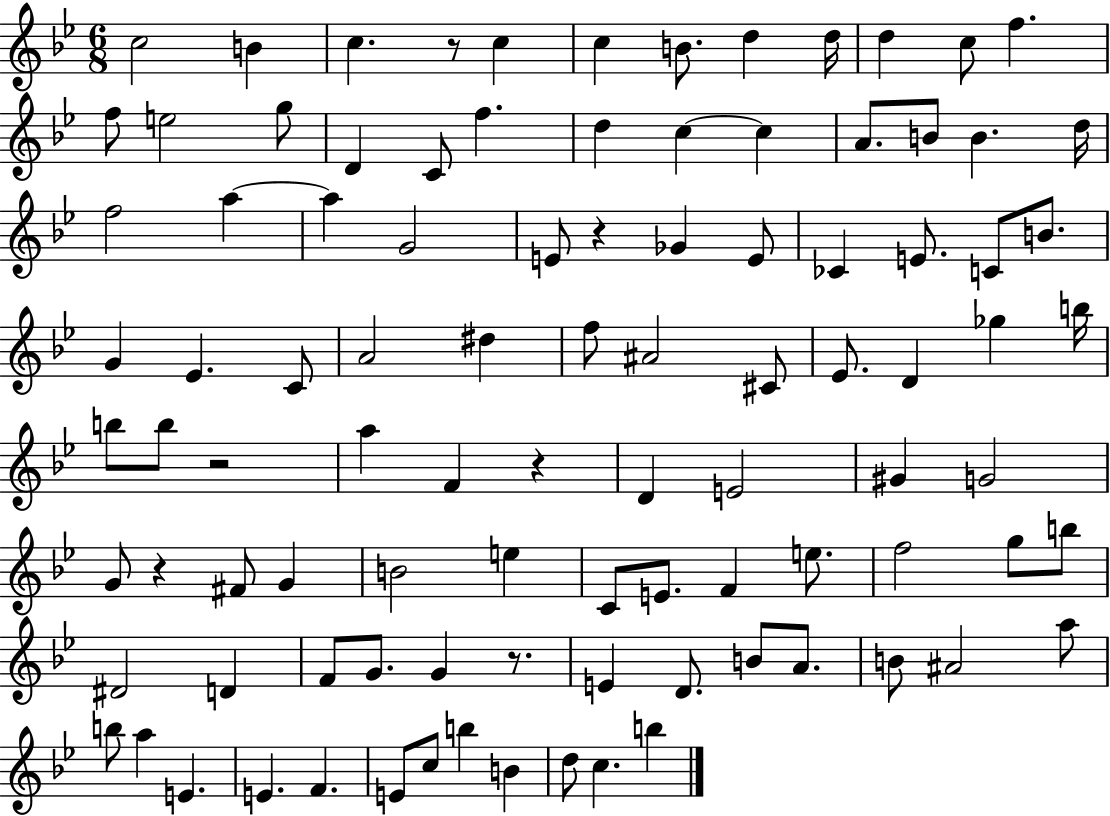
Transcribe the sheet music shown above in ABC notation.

X:1
T:
M:6/8
L:1/8
K:Bb
c4 =B2 | c3 z c2 | c2 =B3/2 d2 d/2 | d2 c f3 |
f =e4 g | D2 C f3 | d2 c2- c2 | A3/2 =B =B3 d/2 |
f4 a2- | a2 G4 | =E z2 _G2 =E | _C2 =E3/2 =C =B3/2 |
G2 E3 C | A4 ^d2 | f ^A4 ^C | E3/2 D2 _g2 =b/2 |
=b =b z4 | a2 F2 z2 | D2 =E4 | ^G2 =G4 |
G z2 ^F G2 | =B4 =e2 | C =E3/2 F2 =e3/2 | f4 g =b |
^D4 =D2 | F G3/2 G2 z3/2 | =E2 D3/2 =B A3/2 | =B ^A4 =a |
=b a2 =E3 | =E3 F3 | =E c =b2 =B2 | d c3 =b2 |]